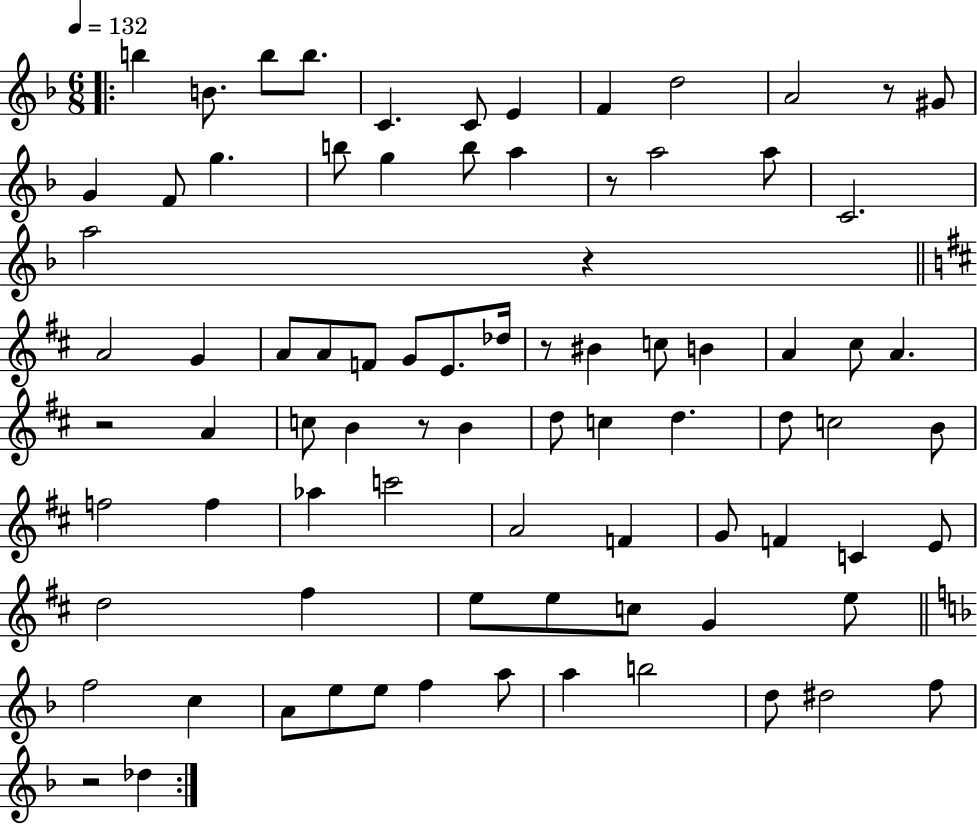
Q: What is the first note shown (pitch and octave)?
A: B5